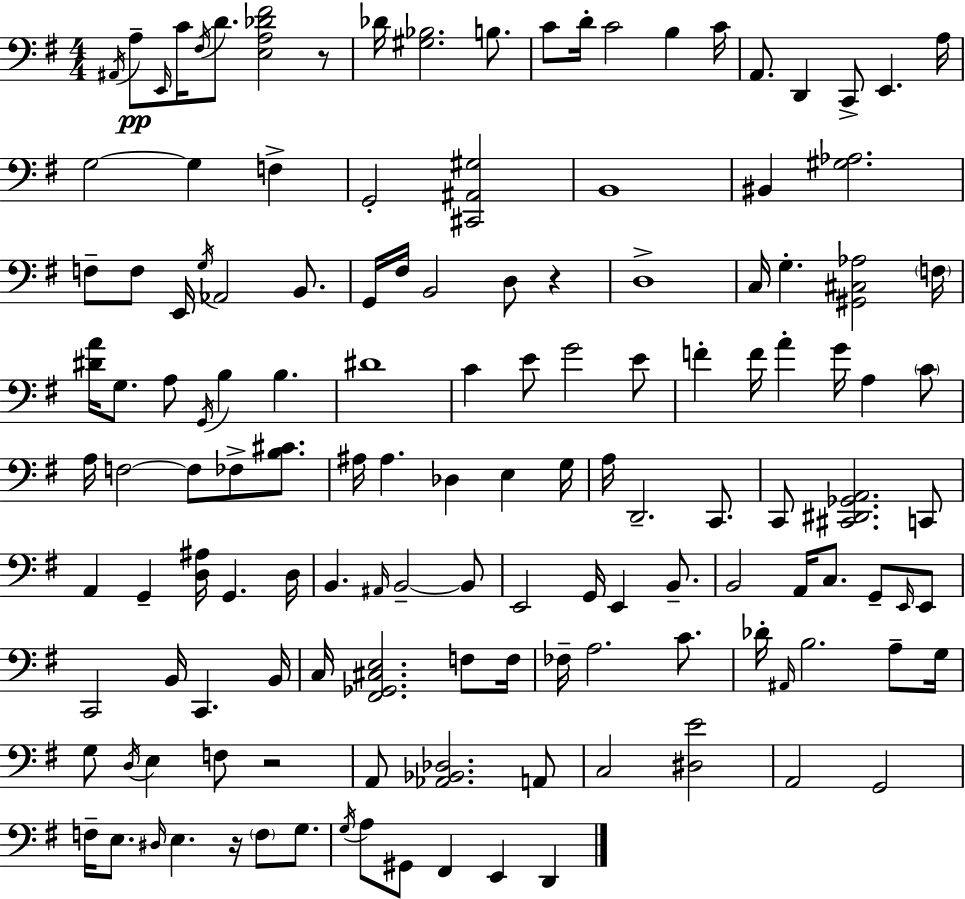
{
  \clef bass
  \numericTimeSignature
  \time 4/4
  \key g \major
  \acciaccatura { ais,16 }\pp a8-- \grace { e,16 } c'16 \acciaccatura { fis16 } d'8. <e a des' fis'>2 r8 | des'16 <gis bes>2. b8. | c'8 d'16-. c'2 b4 c'16 | a,8. d,4 c,8-> e,4. a16 | \break g2~ g4 f4-> | g,2-. <cis, ais, gis>2 | b,1 | bis,4 <gis aes>2. | \break f8-- f8 e,16 \acciaccatura { g16 } aes,2 b,8. | g,16 fis16 b,2 d8 r4 | d1-> | c16 g4.-. <gis, cis aes>2 \parenthesize f16 | \break <dis' a'>16 g8. a8 \acciaccatura { g,16 } b4 b4. | dis'1 | c'4 e'8 g'2 e'8 | f'4-. f'16 a'4-. g'16 a4 \parenthesize c'8 | \break a16 f2~ f8 fes8-> <b cis'>8. | ais16 ais4. des4 e4 g16 | a16 d,2.-- c,8. | c,8 <cis, dis, ges, a,>2. c,8 | \break a,4 g,4-- <d ais>16 g,4. d16 | b,4. \grace { ais,16 } b,2--~ b,8 | e,2 g,16 e,4 b,8.-- | b,2 a,16 c8. g,8-- \grace { e,16 } e,8 | \break c,2 b,16 c,4. b,16 | c16 <fis, ges, cis e>2. f8 f16 | fes16-- a2. c'8. | des'16-. \grace { ais,16 } b2. a8-- g16 | \break g8 \acciaccatura { d16 } e4 f8 r2 | a,8 <aes, bes, des>2. a,8 | c2 <dis e'>2 | a,2 g,2 | \break f16-- e8. \grace { dis16 } e4. r16 \parenthesize f8 g8. | \acciaccatura { g16 } a8 gis,8 fis,4 e,4 d,4 | \bar "|."
}